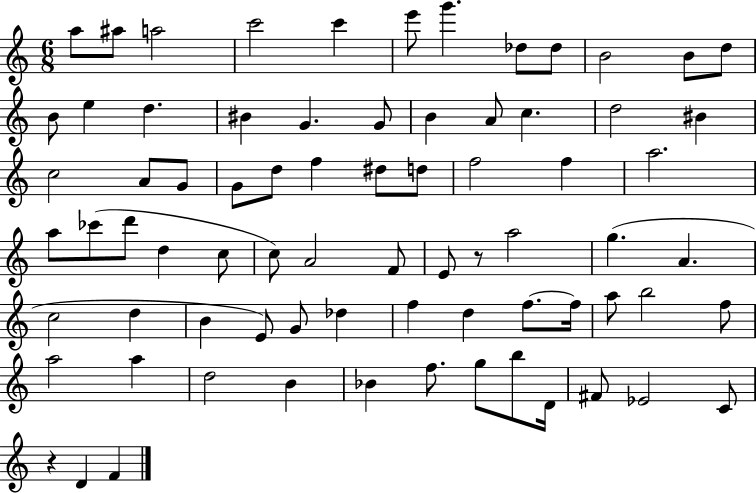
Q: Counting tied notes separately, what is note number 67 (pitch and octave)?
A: B5